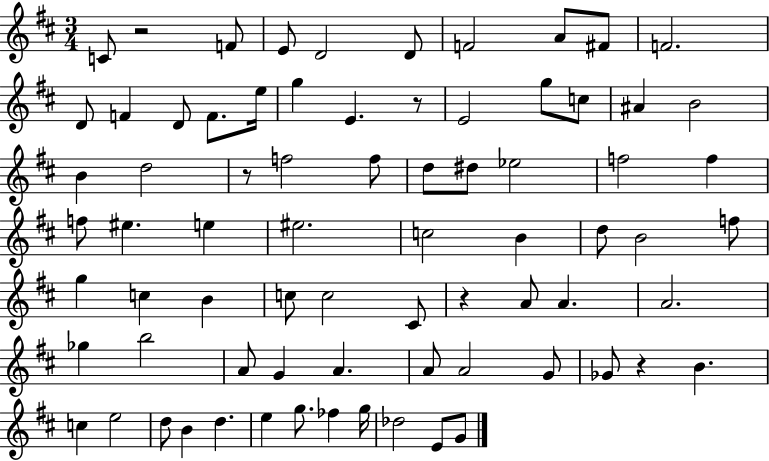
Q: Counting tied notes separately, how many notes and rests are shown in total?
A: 75